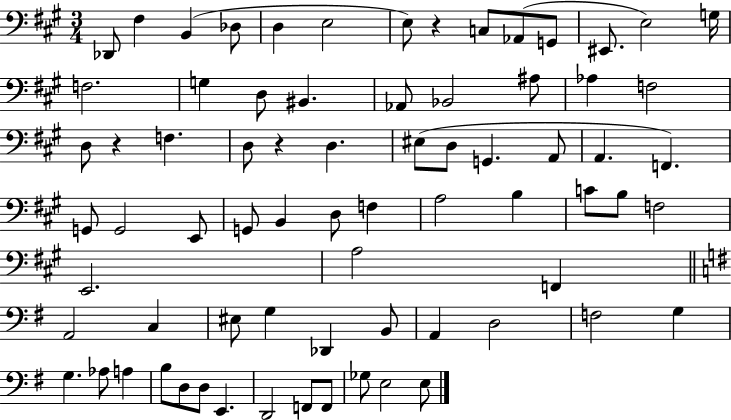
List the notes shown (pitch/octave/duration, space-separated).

Db2/e F#3/q B2/q Db3/e D3/q E3/h E3/e R/q C3/e Ab2/e G2/e E#2/e. E3/h G3/s F3/h. G3/q D3/e B#2/q. Ab2/e Bb2/h A#3/e Ab3/q F3/h D3/e R/q F3/q. D3/e R/q D3/q. E#3/e D3/e G2/q. A2/e A2/q. F2/q. G2/e G2/h E2/e G2/e B2/q D3/e F3/q A3/h B3/q C4/e B3/e F3/h E2/h. A3/h F2/q A2/h C3/q E#3/e G3/q Db2/q B2/e A2/q D3/h F3/h G3/q G3/q. Ab3/e A3/q B3/e D3/e D3/e E2/q. D2/h F2/e F2/e Gb3/e E3/h E3/e